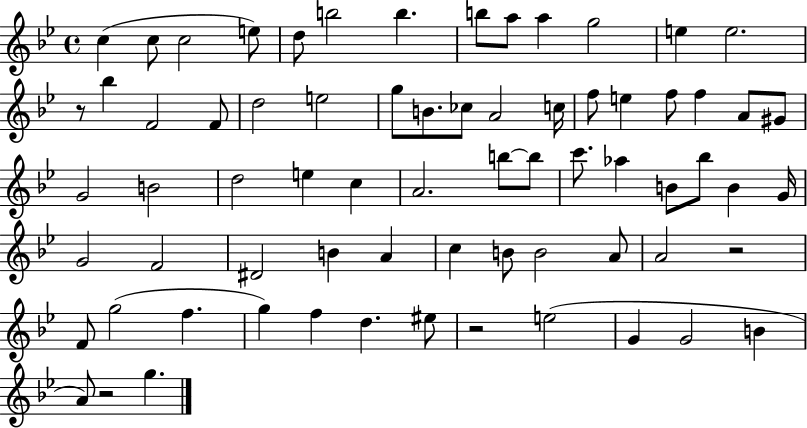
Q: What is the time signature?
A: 4/4